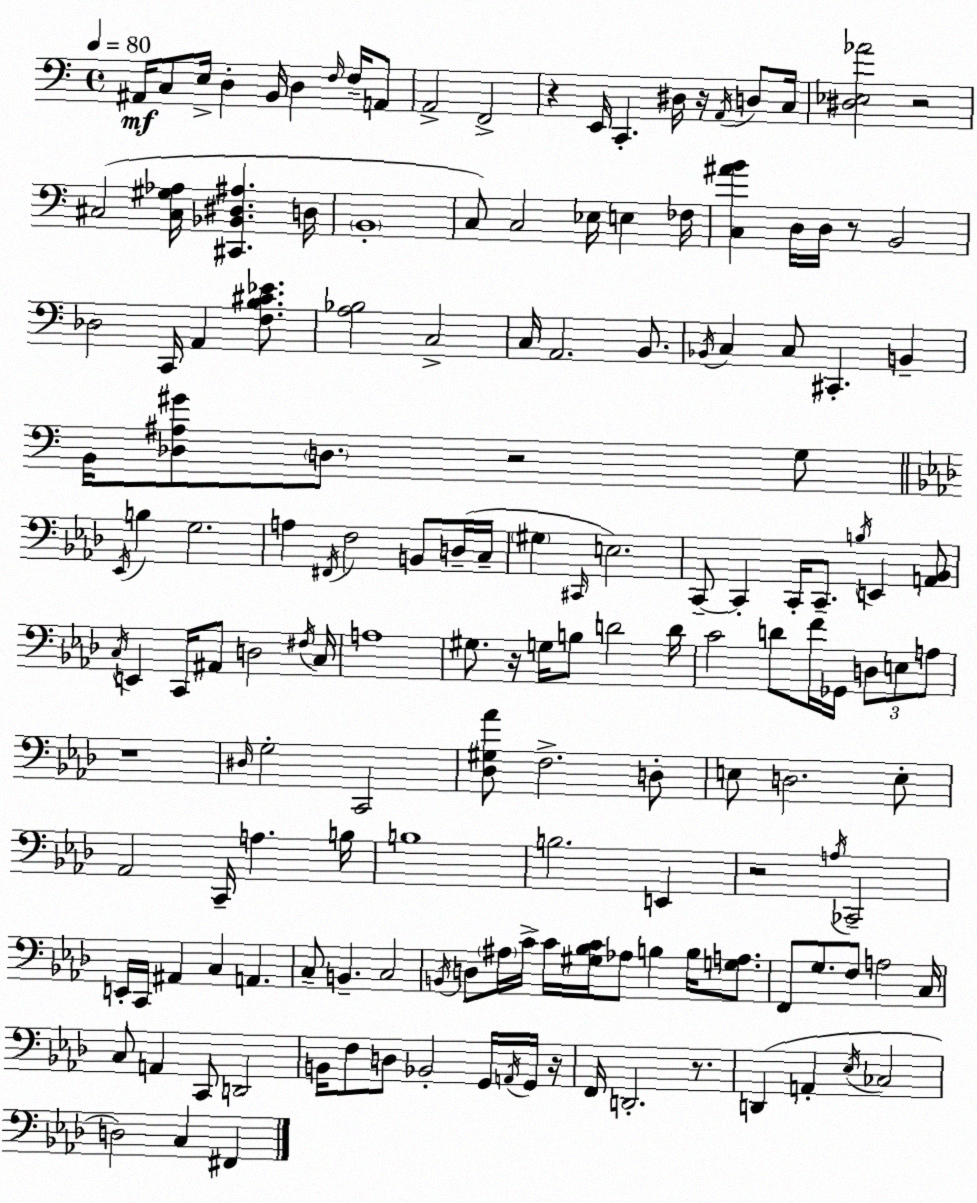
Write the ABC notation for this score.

X:1
T:
M:C
L:1/8
Q:1/4=80
K:Am clef=bass
!mf!^A,,/2 C, !accent!E,/2 .D,2 B,,/2 D,2 {F,/2} !tenuto!F,/2 =A,, | !accent!A,,4 !accent!F,,4 | z2 E,,/2 .C,,3 ^D,/2 z/2 {/A,,/2} =D, C,/2 | [^D,_E,_A]4 z4 |
(^C,4 [^C,^G,_A,]/2 [^C,,_B,,^D,^A,]3 =D,/2 | .B,,8 | C,) C,4 _E,/2 =E,2 _F,/2 | [C,^AB]2 D,/2 D,/2 z B,,4 |
_D,4 C,,/2 A,,2 [F,B,^C_E]3/2 | [A,_B,]4 !accent!C,4 | C,/2 A,,6 B,,3/2 | {/_B,,/2} C,2 C, .^C,,3 !tenuto!=B,,2 |
B,,/2 [_D,^A,^G] =D,3/2 z4 =G, ||
K:Fm clef=bass
{/E,,/2} =B,2 G,6 | =A,2 {/^F,,/2} =F,4 =B,, (!tenuto!=D,/2 !tenuto!C,/2 | ^G,2 {^C,,/2} =E,6) | !tenuto!C,,- .C,,2 .C,,/2 !tenuto!C,,3/2 {/=B,/2} =E,,2 [=A,,_B,,] |
{/C,/2} =E,,2 C,,/2 ^A,, =D,4 {/^F,/2} C,/2 | =A,8 | ^G,3/2 z/2 =G,/2 =B, =D4 =D/2 | C4 =D F/2 _G,,/2 (3=D, =E, =A, |
z8 | {^D,/2} .G,4 C,,4 | [D,^G,A] !accent!F,6 .=D, | =E, =D,6 .=E, |
A,,4 !tenuto!C,,/2 =A,3 =B,/2 | =B,8 | =B,6 =E,,2 | z4 {/=A,/2} !tenuto!_C,,4 |
.=E,,/2 C,,/2 ^A,,2 C,2 =A,,3 | !tenuto!C, !tenuto!=B,,3 C,4 | {/=B,,/2} =D, ^A,/2 !accent!C/2 C/2 [^G,_B,C]/2 _A, =B,2 =B,/2 [=G,=A,]3/2 | F,, G,3/2 F, =A,4 C,/2 |
C, =A,,2 C,, =D,,4 | =B,,/2 F, =D, ._B,,4 G,,/2 {/=A,,/2} G,,/2 z/2 | F,,/2 .=D,,6 z3/2 | (=D,,2 .=A,,2 {/E,/2} _C,4 |
=D,4) C,2 ^F,,2 |]